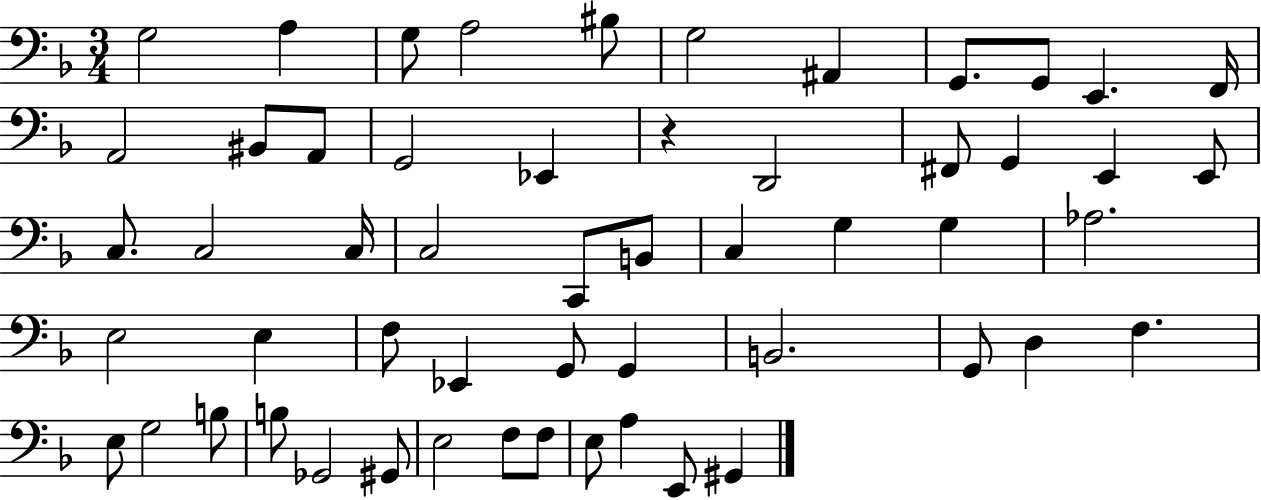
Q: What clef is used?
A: bass